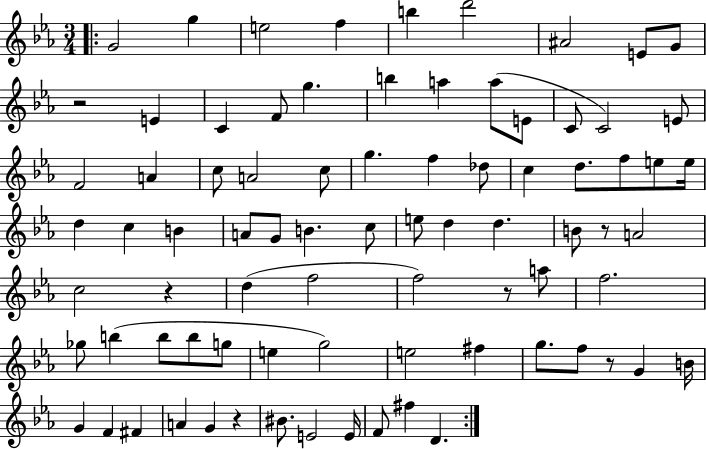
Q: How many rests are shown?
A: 6